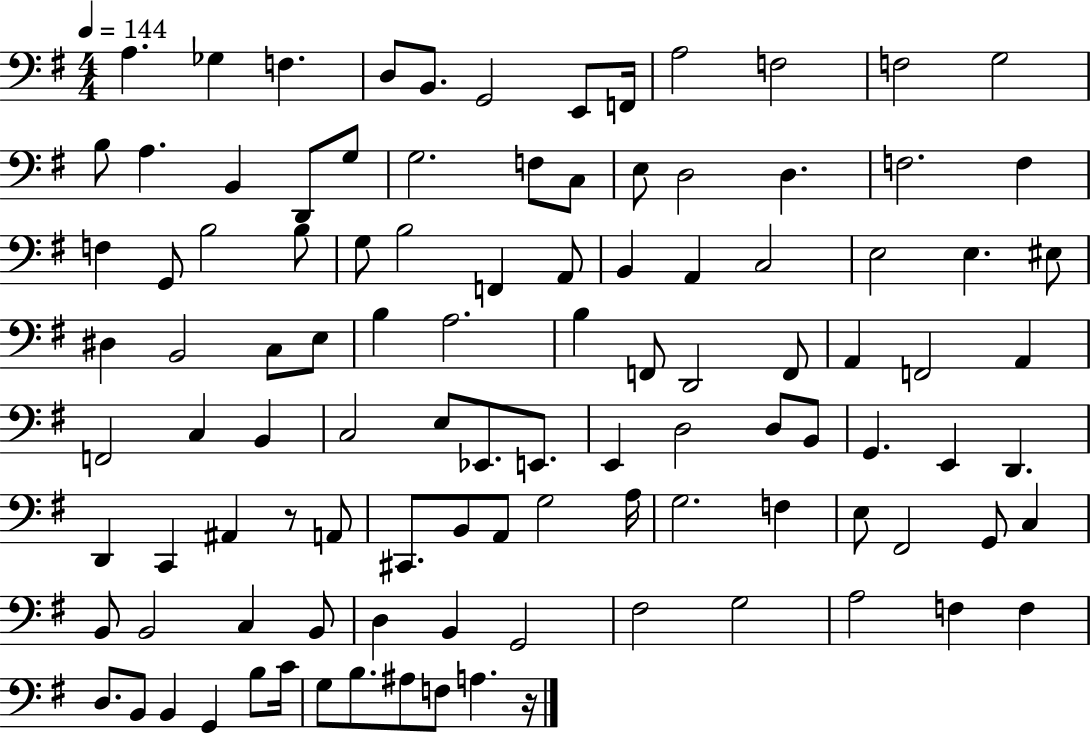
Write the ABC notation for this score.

X:1
T:
M:4/4
L:1/8
Q:1/4=144
K:G clef=bass
A,3 _G,2 =F,3 | D, B,,3/2 G,,4 E,, =F,,/2 | A,4 =F,4 | =F,4 G,4 |
B, A,3 B,,2 D,, G, | G,6 =F, C, | E, D,4 D,3 | =F,6 =F,2 |
=F,2 G,, B,4 B, | G, B,4 =F,,2 A,, | B,,2 A,,2 C,4 | E,4 E,3 ^E, |
^D,2 B,,4 C, E, | B,2 A,6 | B,2 =F,, D,,4 =F,, | A,,2 =F,,4 A,,2 |
=F,,4 C,2 B,,2 | C,4 E, _E,,3/2 =E,,3/2 | E,,2 D,4 D, B,, | G,,3 E,,2 D,,3 |
D,,2 C,,2 ^A,,2 z =A,, | ^C,,3/2 B,, A,, G,4 A,/2 | G,6 =F,2 | E, F,,4 G,, C,2 |
B,, B,,4 C,2 B,, | D,2 B,,2 G,,4 | F,4 G,4 | A,4 =F,2 =F,2 |
D,3/2 B,, B,,2 G,,2 B, C/2 | G, B,3/2 ^A, =F, =A,3 z/2 |]